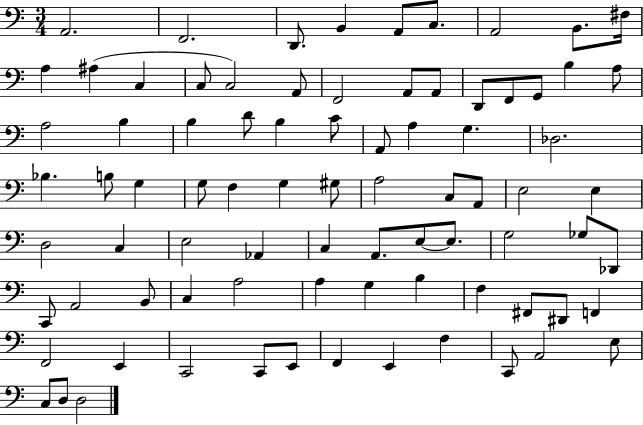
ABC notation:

X:1
T:
M:3/4
L:1/8
K:C clef=bass
A,,6 | F,,6 | D,,3/2 B,,2 A,, C,3/2 | A,,4 B,,3/2 ^F,/2 |
A,2 (^A,2 C,2 | C, C,4) A,, | F,,4 A,, A,, | D,, F,, G,, B,2 A, |
A,4 B,2 | B,2 D B,2 C | A,, A,2 G,3 | _D,6 |
_B,3 =B, G,2 | G, F,2 G,2 ^G, | A,4 C, A,, | E,4 E,2 |
D,4 C,2 | E,4 _A,,2 | C,2 A,,3/2 E,- E,3/2 | G,4 _G, _D,, |
C,, A,,4 B,, | C,2 A,4 | A,2 G,2 B,2 | F,2 ^F,, ^D,, =F,,2 |
F,,4 E,,2 | C,,4 C,, E,, | F,,2 E,,2 F,2 | C,, A,,4 E, |
C, D, D,4 |]